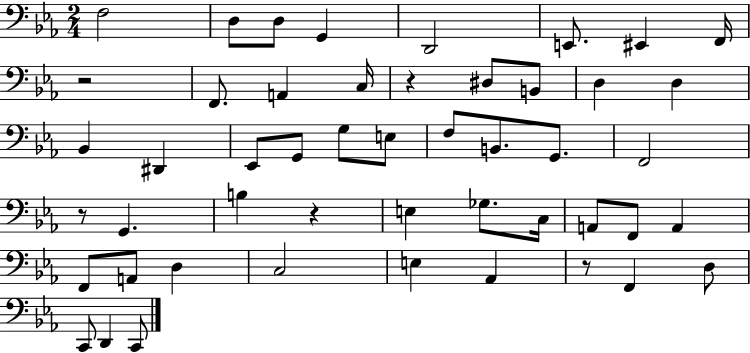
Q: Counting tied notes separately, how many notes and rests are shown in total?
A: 49